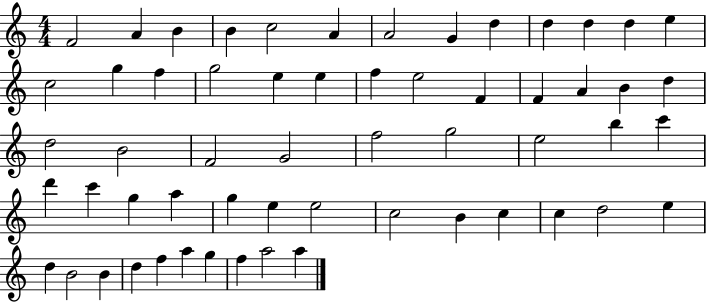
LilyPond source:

{
  \clef treble
  \numericTimeSignature
  \time 4/4
  \key c \major
  f'2 a'4 b'4 | b'4 c''2 a'4 | a'2 g'4 d''4 | d''4 d''4 d''4 e''4 | \break c''2 g''4 f''4 | g''2 e''4 e''4 | f''4 e''2 f'4 | f'4 a'4 b'4 d''4 | \break d''2 b'2 | f'2 g'2 | f''2 g''2 | e''2 b''4 c'''4 | \break d'''4 c'''4 g''4 a''4 | g''4 e''4 e''2 | c''2 b'4 c''4 | c''4 d''2 e''4 | \break d''4 b'2 b'4 | d''4 f''4 a''4 g''4 | f''4 a''2 a''4 | \bar "|."
}